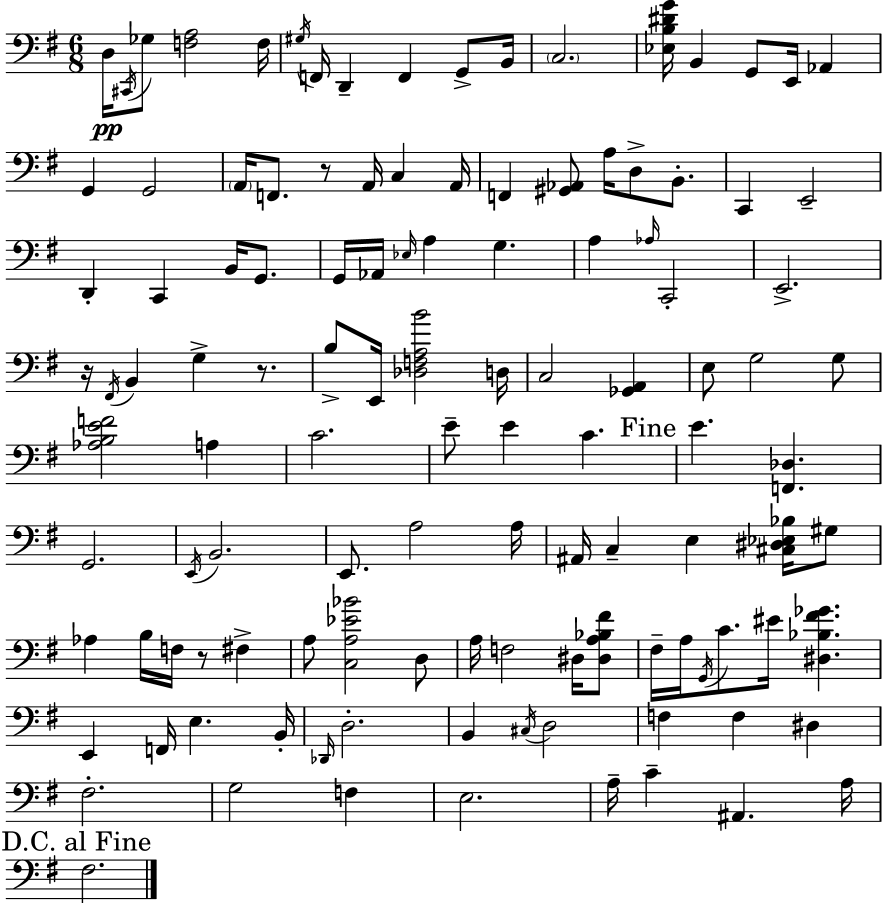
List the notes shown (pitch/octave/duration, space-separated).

D3/s {C#2/s} Gb3/e [F3,A3]/h F3/s {G#3/s} F2/s D2/q F2/q G2/e B2/s C3/h. [Eb3,B3,D#4,G4]/s B2/q G2/e E2/s Ab2/q G2/q G2/h A2/s F2/e. R/e A2/s C3/q A2/s F2/q [G#2,Ab2]/e A3/s D3/e B2/e. C2/q E2/h D2/q C2/q B2/s G2/e. G2/s Ab2/s {Eb3/s} A3/q G3/q. A3/q {Ab3/s} C2/h E2/h. R/s {F#2/s} B2/q G3/q R/e. B3/e E2/s [Db3,F3,A3,B4]/h D3/s C3/h [Gb2,A2]/q E3/e G3/h G3/e [Ab3,B3,E4,F4]/h A3/q C4/h. E4/e E4/q C4/q. E4/q. [F2,Db3]/q. G2/h. {E2/s} B2/h. E2/e. A3/h A3/s A#2/s C3/q E3/q [C#3,D#3,Eb3,Bb3]/s G#3/e Ab3/q B3/s F3/s R/e F#3/q A3/e [C3,A3,Eb4,Bb4]/h D3/e A3/s F3/h D#3/s [D#3,A3,Bb3,F#4]/e F#3/s A3/s {G2/s} C4/e. E#4/s [D#3,Bb3,F#4,Gb4]/q. E2/q F2/s E3/q. B2/s {Db2/s} D3/h. B2/q {C#3/s} D3/h F3/q F3/q D#3/q F#3/h. G3/h F3/q E3/h. A3/s C4/q A#2/q. A3/s F#3/h.